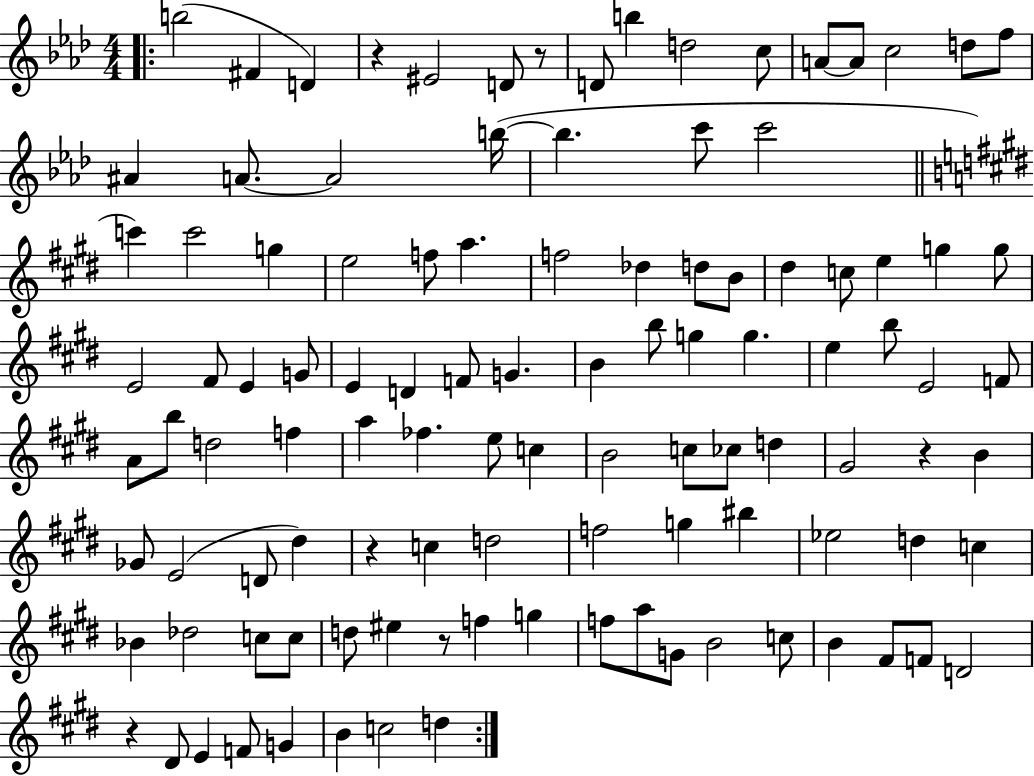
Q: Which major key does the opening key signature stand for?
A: Ab major